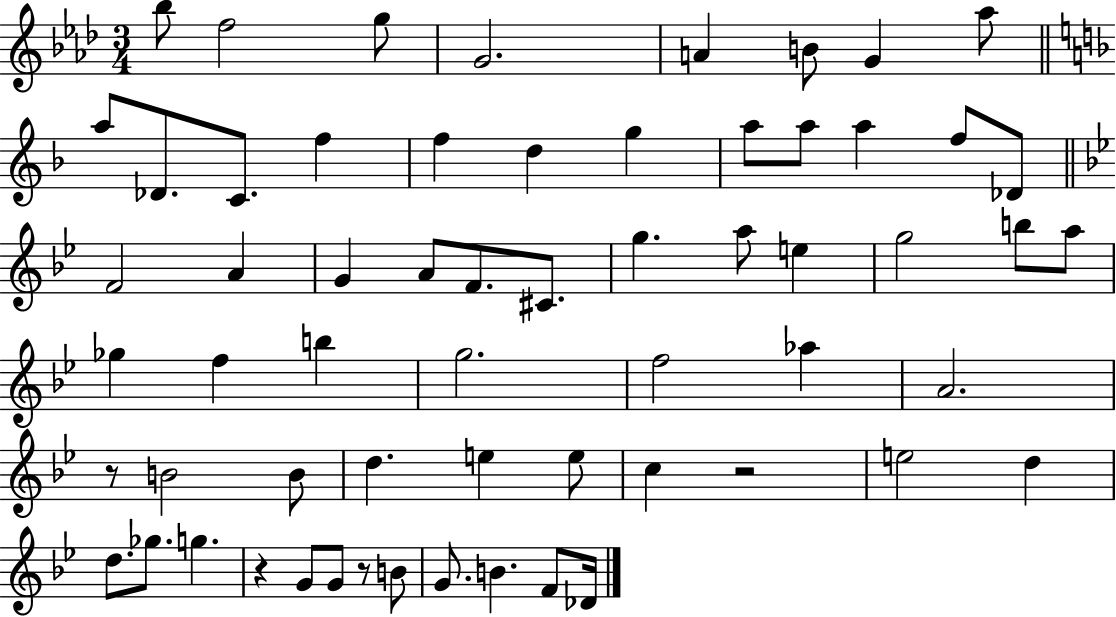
Bb5/e F5/h G5/e G4/h. A4/q B4/e G4/q Ab5/e A5/e Db4/e. C4/e. F5/q F5/q D5/q G5/q A5/e A5/e A5/q F5/e Db4/e F4/h A4/q G4/q A4/e F4/e. C#4/e. G5/q. A5/e E5/q G5/h B5/e A5/e Gb5/q F5/q B5/q G5/h. F5/h Ab5/q A4/h. R/e B4/h B4/e D5/q. E5/q E5/e C5/q R/h E5/h D5/q D5/e. Gb5/e. G5/q. R/q G4/e G4/e R/e B4/e G4/e. B4/q. F4/e Db4/s